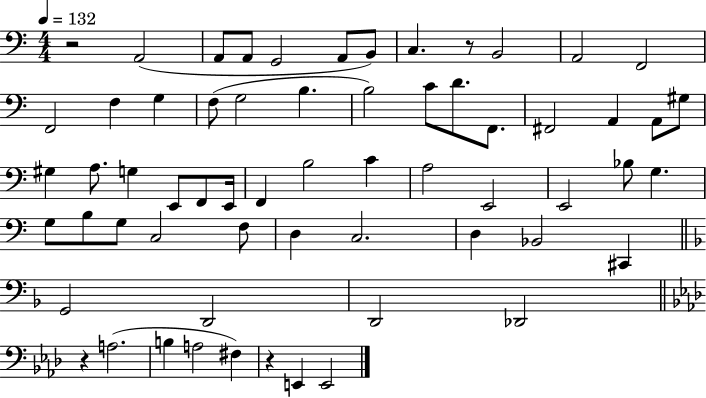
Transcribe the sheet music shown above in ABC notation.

X:1
T:
M:4/4
L:1/8
Q:1/4=132
K:C clef=bass
z4 (A,,4 | A,, A,, G,,4 A,, B,,) | C,3 z B,,4 | A,,4 F,,4 |
F,,4 F,2 G,2 | (F, G,4 B,3 | B,4) C D3/2 F,,3/2 | ^F,,4 A,,2 A,, ^G, |
^G,2 A,3/2 =G,2 E,, F,, E,,/2 | F,,2 B,4 C2 | A,4 E,,4 | E,,4 _B, G,3 |
G, B, G, C,4 F, | D,2 C,6 | D,2 _B,,4 ^C,,2 ||
K:F clef=bass
G,,4 D,,4 | D,,4 _D,,4 ||
K:Ab clef=bass
z2 (=A,6 | =B,2 =A,4 ^F,2) | z2 =E,,2 =E,,4 |]